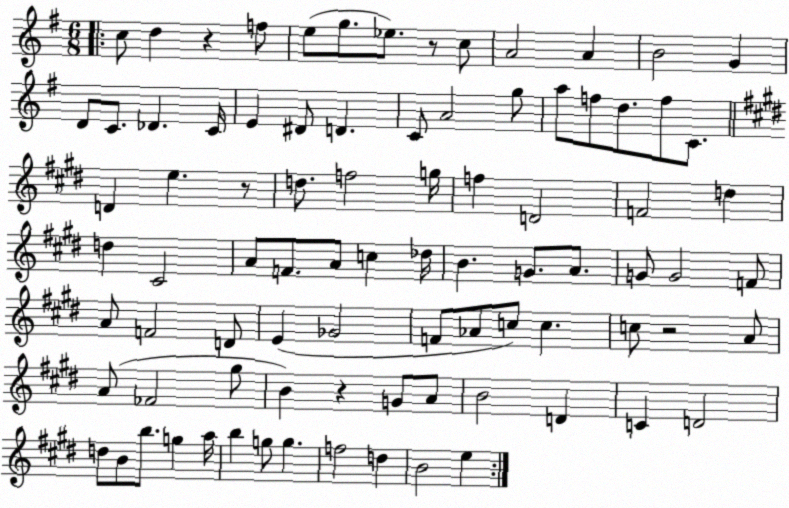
X:1
T:
M:6/8
L:1/8
K:G
|: c d2 z2 =f | (e g3/2 _e3/2) z c | A4 A2 | B4 G2 |
D C3/2 _D3 C/2 | E2 ^D =D3 | C A4 g | a =f d3/2 =f C3/2 ||
K:E
=D2 e3 z | =d3/2 =f4 =g/2 | =f2 =D4 | =F4 =d2 |
=d2 C4 | A =F3/2 A =c2 _d/2 | B3 =G3/2 A3/2 | =G =G4 =F |
A =F4 =D | (E2 _G4 | =F _A =c) =c3 | =c z4 A |
(A _F4 g | B2) z2 =G A | B4 =D2 | =C2 =D4 |
=d B b3/2 =g2 a/2 | b2 =g =g3 | =f4 =d2 | B4 e2 :|